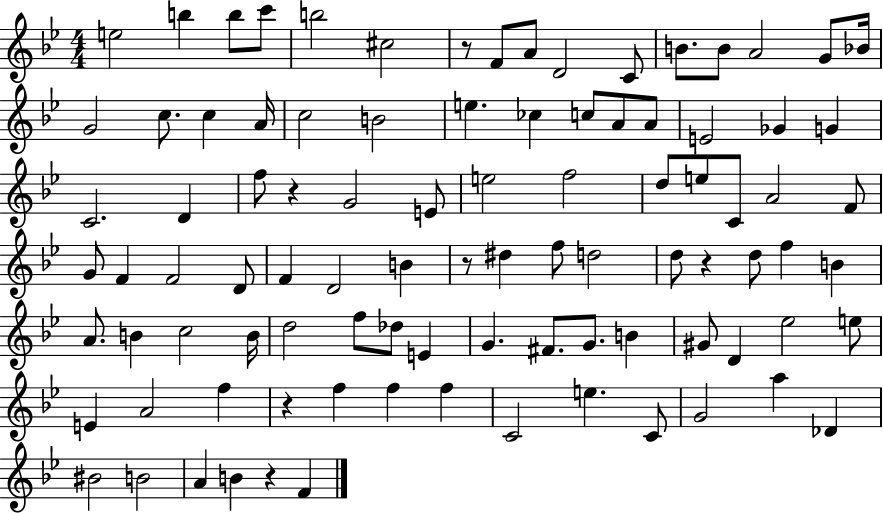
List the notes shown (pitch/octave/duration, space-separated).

E5/h B5/q B5/e C6/e B5/h C#5/h R/e F4/e A4/e D4/h C4/e B4/e. B4/e A4/h G4/e Bb4/s G4/h C5/e. C5/q A4/s C5/h B4/h E5/q. Cb5/q C5/e A4/e A4/e E4/h Gb4/q G4/q C4/h. D4/q F5/e R/q G4/h E4/e E5/h F5/h D5/e E5/e C4/e A4/h F4/e G4/e F4/q F4/h D4/e F4/q D4/h B4/q R/e D#5/q F5/e D5/h D5/e R/q D5/e F5/q B4/q A4/e. B4/q C5/h B4/s D5/h F5/e Db5/e E4/q G4/q. F#4/e. G4/e. B4/q G#4/e D4/q Eb5/h E5/e E4/q A4/h F5/q R/q F5/q F5/q F5/q C4/h E5/q. C4/e G4/h A5/q Db4/q B#4/h B4/h A4/q B4/q R/q F4/q